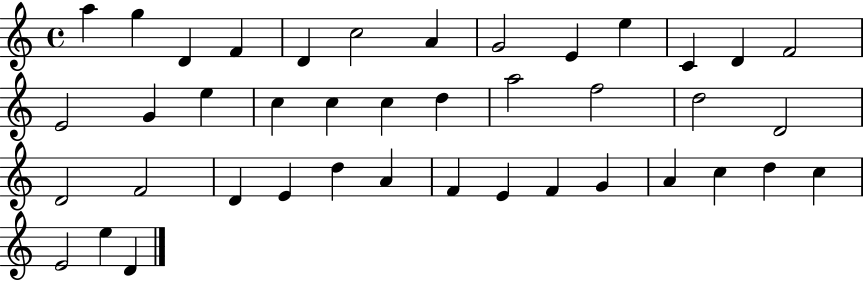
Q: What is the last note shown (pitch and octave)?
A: D4